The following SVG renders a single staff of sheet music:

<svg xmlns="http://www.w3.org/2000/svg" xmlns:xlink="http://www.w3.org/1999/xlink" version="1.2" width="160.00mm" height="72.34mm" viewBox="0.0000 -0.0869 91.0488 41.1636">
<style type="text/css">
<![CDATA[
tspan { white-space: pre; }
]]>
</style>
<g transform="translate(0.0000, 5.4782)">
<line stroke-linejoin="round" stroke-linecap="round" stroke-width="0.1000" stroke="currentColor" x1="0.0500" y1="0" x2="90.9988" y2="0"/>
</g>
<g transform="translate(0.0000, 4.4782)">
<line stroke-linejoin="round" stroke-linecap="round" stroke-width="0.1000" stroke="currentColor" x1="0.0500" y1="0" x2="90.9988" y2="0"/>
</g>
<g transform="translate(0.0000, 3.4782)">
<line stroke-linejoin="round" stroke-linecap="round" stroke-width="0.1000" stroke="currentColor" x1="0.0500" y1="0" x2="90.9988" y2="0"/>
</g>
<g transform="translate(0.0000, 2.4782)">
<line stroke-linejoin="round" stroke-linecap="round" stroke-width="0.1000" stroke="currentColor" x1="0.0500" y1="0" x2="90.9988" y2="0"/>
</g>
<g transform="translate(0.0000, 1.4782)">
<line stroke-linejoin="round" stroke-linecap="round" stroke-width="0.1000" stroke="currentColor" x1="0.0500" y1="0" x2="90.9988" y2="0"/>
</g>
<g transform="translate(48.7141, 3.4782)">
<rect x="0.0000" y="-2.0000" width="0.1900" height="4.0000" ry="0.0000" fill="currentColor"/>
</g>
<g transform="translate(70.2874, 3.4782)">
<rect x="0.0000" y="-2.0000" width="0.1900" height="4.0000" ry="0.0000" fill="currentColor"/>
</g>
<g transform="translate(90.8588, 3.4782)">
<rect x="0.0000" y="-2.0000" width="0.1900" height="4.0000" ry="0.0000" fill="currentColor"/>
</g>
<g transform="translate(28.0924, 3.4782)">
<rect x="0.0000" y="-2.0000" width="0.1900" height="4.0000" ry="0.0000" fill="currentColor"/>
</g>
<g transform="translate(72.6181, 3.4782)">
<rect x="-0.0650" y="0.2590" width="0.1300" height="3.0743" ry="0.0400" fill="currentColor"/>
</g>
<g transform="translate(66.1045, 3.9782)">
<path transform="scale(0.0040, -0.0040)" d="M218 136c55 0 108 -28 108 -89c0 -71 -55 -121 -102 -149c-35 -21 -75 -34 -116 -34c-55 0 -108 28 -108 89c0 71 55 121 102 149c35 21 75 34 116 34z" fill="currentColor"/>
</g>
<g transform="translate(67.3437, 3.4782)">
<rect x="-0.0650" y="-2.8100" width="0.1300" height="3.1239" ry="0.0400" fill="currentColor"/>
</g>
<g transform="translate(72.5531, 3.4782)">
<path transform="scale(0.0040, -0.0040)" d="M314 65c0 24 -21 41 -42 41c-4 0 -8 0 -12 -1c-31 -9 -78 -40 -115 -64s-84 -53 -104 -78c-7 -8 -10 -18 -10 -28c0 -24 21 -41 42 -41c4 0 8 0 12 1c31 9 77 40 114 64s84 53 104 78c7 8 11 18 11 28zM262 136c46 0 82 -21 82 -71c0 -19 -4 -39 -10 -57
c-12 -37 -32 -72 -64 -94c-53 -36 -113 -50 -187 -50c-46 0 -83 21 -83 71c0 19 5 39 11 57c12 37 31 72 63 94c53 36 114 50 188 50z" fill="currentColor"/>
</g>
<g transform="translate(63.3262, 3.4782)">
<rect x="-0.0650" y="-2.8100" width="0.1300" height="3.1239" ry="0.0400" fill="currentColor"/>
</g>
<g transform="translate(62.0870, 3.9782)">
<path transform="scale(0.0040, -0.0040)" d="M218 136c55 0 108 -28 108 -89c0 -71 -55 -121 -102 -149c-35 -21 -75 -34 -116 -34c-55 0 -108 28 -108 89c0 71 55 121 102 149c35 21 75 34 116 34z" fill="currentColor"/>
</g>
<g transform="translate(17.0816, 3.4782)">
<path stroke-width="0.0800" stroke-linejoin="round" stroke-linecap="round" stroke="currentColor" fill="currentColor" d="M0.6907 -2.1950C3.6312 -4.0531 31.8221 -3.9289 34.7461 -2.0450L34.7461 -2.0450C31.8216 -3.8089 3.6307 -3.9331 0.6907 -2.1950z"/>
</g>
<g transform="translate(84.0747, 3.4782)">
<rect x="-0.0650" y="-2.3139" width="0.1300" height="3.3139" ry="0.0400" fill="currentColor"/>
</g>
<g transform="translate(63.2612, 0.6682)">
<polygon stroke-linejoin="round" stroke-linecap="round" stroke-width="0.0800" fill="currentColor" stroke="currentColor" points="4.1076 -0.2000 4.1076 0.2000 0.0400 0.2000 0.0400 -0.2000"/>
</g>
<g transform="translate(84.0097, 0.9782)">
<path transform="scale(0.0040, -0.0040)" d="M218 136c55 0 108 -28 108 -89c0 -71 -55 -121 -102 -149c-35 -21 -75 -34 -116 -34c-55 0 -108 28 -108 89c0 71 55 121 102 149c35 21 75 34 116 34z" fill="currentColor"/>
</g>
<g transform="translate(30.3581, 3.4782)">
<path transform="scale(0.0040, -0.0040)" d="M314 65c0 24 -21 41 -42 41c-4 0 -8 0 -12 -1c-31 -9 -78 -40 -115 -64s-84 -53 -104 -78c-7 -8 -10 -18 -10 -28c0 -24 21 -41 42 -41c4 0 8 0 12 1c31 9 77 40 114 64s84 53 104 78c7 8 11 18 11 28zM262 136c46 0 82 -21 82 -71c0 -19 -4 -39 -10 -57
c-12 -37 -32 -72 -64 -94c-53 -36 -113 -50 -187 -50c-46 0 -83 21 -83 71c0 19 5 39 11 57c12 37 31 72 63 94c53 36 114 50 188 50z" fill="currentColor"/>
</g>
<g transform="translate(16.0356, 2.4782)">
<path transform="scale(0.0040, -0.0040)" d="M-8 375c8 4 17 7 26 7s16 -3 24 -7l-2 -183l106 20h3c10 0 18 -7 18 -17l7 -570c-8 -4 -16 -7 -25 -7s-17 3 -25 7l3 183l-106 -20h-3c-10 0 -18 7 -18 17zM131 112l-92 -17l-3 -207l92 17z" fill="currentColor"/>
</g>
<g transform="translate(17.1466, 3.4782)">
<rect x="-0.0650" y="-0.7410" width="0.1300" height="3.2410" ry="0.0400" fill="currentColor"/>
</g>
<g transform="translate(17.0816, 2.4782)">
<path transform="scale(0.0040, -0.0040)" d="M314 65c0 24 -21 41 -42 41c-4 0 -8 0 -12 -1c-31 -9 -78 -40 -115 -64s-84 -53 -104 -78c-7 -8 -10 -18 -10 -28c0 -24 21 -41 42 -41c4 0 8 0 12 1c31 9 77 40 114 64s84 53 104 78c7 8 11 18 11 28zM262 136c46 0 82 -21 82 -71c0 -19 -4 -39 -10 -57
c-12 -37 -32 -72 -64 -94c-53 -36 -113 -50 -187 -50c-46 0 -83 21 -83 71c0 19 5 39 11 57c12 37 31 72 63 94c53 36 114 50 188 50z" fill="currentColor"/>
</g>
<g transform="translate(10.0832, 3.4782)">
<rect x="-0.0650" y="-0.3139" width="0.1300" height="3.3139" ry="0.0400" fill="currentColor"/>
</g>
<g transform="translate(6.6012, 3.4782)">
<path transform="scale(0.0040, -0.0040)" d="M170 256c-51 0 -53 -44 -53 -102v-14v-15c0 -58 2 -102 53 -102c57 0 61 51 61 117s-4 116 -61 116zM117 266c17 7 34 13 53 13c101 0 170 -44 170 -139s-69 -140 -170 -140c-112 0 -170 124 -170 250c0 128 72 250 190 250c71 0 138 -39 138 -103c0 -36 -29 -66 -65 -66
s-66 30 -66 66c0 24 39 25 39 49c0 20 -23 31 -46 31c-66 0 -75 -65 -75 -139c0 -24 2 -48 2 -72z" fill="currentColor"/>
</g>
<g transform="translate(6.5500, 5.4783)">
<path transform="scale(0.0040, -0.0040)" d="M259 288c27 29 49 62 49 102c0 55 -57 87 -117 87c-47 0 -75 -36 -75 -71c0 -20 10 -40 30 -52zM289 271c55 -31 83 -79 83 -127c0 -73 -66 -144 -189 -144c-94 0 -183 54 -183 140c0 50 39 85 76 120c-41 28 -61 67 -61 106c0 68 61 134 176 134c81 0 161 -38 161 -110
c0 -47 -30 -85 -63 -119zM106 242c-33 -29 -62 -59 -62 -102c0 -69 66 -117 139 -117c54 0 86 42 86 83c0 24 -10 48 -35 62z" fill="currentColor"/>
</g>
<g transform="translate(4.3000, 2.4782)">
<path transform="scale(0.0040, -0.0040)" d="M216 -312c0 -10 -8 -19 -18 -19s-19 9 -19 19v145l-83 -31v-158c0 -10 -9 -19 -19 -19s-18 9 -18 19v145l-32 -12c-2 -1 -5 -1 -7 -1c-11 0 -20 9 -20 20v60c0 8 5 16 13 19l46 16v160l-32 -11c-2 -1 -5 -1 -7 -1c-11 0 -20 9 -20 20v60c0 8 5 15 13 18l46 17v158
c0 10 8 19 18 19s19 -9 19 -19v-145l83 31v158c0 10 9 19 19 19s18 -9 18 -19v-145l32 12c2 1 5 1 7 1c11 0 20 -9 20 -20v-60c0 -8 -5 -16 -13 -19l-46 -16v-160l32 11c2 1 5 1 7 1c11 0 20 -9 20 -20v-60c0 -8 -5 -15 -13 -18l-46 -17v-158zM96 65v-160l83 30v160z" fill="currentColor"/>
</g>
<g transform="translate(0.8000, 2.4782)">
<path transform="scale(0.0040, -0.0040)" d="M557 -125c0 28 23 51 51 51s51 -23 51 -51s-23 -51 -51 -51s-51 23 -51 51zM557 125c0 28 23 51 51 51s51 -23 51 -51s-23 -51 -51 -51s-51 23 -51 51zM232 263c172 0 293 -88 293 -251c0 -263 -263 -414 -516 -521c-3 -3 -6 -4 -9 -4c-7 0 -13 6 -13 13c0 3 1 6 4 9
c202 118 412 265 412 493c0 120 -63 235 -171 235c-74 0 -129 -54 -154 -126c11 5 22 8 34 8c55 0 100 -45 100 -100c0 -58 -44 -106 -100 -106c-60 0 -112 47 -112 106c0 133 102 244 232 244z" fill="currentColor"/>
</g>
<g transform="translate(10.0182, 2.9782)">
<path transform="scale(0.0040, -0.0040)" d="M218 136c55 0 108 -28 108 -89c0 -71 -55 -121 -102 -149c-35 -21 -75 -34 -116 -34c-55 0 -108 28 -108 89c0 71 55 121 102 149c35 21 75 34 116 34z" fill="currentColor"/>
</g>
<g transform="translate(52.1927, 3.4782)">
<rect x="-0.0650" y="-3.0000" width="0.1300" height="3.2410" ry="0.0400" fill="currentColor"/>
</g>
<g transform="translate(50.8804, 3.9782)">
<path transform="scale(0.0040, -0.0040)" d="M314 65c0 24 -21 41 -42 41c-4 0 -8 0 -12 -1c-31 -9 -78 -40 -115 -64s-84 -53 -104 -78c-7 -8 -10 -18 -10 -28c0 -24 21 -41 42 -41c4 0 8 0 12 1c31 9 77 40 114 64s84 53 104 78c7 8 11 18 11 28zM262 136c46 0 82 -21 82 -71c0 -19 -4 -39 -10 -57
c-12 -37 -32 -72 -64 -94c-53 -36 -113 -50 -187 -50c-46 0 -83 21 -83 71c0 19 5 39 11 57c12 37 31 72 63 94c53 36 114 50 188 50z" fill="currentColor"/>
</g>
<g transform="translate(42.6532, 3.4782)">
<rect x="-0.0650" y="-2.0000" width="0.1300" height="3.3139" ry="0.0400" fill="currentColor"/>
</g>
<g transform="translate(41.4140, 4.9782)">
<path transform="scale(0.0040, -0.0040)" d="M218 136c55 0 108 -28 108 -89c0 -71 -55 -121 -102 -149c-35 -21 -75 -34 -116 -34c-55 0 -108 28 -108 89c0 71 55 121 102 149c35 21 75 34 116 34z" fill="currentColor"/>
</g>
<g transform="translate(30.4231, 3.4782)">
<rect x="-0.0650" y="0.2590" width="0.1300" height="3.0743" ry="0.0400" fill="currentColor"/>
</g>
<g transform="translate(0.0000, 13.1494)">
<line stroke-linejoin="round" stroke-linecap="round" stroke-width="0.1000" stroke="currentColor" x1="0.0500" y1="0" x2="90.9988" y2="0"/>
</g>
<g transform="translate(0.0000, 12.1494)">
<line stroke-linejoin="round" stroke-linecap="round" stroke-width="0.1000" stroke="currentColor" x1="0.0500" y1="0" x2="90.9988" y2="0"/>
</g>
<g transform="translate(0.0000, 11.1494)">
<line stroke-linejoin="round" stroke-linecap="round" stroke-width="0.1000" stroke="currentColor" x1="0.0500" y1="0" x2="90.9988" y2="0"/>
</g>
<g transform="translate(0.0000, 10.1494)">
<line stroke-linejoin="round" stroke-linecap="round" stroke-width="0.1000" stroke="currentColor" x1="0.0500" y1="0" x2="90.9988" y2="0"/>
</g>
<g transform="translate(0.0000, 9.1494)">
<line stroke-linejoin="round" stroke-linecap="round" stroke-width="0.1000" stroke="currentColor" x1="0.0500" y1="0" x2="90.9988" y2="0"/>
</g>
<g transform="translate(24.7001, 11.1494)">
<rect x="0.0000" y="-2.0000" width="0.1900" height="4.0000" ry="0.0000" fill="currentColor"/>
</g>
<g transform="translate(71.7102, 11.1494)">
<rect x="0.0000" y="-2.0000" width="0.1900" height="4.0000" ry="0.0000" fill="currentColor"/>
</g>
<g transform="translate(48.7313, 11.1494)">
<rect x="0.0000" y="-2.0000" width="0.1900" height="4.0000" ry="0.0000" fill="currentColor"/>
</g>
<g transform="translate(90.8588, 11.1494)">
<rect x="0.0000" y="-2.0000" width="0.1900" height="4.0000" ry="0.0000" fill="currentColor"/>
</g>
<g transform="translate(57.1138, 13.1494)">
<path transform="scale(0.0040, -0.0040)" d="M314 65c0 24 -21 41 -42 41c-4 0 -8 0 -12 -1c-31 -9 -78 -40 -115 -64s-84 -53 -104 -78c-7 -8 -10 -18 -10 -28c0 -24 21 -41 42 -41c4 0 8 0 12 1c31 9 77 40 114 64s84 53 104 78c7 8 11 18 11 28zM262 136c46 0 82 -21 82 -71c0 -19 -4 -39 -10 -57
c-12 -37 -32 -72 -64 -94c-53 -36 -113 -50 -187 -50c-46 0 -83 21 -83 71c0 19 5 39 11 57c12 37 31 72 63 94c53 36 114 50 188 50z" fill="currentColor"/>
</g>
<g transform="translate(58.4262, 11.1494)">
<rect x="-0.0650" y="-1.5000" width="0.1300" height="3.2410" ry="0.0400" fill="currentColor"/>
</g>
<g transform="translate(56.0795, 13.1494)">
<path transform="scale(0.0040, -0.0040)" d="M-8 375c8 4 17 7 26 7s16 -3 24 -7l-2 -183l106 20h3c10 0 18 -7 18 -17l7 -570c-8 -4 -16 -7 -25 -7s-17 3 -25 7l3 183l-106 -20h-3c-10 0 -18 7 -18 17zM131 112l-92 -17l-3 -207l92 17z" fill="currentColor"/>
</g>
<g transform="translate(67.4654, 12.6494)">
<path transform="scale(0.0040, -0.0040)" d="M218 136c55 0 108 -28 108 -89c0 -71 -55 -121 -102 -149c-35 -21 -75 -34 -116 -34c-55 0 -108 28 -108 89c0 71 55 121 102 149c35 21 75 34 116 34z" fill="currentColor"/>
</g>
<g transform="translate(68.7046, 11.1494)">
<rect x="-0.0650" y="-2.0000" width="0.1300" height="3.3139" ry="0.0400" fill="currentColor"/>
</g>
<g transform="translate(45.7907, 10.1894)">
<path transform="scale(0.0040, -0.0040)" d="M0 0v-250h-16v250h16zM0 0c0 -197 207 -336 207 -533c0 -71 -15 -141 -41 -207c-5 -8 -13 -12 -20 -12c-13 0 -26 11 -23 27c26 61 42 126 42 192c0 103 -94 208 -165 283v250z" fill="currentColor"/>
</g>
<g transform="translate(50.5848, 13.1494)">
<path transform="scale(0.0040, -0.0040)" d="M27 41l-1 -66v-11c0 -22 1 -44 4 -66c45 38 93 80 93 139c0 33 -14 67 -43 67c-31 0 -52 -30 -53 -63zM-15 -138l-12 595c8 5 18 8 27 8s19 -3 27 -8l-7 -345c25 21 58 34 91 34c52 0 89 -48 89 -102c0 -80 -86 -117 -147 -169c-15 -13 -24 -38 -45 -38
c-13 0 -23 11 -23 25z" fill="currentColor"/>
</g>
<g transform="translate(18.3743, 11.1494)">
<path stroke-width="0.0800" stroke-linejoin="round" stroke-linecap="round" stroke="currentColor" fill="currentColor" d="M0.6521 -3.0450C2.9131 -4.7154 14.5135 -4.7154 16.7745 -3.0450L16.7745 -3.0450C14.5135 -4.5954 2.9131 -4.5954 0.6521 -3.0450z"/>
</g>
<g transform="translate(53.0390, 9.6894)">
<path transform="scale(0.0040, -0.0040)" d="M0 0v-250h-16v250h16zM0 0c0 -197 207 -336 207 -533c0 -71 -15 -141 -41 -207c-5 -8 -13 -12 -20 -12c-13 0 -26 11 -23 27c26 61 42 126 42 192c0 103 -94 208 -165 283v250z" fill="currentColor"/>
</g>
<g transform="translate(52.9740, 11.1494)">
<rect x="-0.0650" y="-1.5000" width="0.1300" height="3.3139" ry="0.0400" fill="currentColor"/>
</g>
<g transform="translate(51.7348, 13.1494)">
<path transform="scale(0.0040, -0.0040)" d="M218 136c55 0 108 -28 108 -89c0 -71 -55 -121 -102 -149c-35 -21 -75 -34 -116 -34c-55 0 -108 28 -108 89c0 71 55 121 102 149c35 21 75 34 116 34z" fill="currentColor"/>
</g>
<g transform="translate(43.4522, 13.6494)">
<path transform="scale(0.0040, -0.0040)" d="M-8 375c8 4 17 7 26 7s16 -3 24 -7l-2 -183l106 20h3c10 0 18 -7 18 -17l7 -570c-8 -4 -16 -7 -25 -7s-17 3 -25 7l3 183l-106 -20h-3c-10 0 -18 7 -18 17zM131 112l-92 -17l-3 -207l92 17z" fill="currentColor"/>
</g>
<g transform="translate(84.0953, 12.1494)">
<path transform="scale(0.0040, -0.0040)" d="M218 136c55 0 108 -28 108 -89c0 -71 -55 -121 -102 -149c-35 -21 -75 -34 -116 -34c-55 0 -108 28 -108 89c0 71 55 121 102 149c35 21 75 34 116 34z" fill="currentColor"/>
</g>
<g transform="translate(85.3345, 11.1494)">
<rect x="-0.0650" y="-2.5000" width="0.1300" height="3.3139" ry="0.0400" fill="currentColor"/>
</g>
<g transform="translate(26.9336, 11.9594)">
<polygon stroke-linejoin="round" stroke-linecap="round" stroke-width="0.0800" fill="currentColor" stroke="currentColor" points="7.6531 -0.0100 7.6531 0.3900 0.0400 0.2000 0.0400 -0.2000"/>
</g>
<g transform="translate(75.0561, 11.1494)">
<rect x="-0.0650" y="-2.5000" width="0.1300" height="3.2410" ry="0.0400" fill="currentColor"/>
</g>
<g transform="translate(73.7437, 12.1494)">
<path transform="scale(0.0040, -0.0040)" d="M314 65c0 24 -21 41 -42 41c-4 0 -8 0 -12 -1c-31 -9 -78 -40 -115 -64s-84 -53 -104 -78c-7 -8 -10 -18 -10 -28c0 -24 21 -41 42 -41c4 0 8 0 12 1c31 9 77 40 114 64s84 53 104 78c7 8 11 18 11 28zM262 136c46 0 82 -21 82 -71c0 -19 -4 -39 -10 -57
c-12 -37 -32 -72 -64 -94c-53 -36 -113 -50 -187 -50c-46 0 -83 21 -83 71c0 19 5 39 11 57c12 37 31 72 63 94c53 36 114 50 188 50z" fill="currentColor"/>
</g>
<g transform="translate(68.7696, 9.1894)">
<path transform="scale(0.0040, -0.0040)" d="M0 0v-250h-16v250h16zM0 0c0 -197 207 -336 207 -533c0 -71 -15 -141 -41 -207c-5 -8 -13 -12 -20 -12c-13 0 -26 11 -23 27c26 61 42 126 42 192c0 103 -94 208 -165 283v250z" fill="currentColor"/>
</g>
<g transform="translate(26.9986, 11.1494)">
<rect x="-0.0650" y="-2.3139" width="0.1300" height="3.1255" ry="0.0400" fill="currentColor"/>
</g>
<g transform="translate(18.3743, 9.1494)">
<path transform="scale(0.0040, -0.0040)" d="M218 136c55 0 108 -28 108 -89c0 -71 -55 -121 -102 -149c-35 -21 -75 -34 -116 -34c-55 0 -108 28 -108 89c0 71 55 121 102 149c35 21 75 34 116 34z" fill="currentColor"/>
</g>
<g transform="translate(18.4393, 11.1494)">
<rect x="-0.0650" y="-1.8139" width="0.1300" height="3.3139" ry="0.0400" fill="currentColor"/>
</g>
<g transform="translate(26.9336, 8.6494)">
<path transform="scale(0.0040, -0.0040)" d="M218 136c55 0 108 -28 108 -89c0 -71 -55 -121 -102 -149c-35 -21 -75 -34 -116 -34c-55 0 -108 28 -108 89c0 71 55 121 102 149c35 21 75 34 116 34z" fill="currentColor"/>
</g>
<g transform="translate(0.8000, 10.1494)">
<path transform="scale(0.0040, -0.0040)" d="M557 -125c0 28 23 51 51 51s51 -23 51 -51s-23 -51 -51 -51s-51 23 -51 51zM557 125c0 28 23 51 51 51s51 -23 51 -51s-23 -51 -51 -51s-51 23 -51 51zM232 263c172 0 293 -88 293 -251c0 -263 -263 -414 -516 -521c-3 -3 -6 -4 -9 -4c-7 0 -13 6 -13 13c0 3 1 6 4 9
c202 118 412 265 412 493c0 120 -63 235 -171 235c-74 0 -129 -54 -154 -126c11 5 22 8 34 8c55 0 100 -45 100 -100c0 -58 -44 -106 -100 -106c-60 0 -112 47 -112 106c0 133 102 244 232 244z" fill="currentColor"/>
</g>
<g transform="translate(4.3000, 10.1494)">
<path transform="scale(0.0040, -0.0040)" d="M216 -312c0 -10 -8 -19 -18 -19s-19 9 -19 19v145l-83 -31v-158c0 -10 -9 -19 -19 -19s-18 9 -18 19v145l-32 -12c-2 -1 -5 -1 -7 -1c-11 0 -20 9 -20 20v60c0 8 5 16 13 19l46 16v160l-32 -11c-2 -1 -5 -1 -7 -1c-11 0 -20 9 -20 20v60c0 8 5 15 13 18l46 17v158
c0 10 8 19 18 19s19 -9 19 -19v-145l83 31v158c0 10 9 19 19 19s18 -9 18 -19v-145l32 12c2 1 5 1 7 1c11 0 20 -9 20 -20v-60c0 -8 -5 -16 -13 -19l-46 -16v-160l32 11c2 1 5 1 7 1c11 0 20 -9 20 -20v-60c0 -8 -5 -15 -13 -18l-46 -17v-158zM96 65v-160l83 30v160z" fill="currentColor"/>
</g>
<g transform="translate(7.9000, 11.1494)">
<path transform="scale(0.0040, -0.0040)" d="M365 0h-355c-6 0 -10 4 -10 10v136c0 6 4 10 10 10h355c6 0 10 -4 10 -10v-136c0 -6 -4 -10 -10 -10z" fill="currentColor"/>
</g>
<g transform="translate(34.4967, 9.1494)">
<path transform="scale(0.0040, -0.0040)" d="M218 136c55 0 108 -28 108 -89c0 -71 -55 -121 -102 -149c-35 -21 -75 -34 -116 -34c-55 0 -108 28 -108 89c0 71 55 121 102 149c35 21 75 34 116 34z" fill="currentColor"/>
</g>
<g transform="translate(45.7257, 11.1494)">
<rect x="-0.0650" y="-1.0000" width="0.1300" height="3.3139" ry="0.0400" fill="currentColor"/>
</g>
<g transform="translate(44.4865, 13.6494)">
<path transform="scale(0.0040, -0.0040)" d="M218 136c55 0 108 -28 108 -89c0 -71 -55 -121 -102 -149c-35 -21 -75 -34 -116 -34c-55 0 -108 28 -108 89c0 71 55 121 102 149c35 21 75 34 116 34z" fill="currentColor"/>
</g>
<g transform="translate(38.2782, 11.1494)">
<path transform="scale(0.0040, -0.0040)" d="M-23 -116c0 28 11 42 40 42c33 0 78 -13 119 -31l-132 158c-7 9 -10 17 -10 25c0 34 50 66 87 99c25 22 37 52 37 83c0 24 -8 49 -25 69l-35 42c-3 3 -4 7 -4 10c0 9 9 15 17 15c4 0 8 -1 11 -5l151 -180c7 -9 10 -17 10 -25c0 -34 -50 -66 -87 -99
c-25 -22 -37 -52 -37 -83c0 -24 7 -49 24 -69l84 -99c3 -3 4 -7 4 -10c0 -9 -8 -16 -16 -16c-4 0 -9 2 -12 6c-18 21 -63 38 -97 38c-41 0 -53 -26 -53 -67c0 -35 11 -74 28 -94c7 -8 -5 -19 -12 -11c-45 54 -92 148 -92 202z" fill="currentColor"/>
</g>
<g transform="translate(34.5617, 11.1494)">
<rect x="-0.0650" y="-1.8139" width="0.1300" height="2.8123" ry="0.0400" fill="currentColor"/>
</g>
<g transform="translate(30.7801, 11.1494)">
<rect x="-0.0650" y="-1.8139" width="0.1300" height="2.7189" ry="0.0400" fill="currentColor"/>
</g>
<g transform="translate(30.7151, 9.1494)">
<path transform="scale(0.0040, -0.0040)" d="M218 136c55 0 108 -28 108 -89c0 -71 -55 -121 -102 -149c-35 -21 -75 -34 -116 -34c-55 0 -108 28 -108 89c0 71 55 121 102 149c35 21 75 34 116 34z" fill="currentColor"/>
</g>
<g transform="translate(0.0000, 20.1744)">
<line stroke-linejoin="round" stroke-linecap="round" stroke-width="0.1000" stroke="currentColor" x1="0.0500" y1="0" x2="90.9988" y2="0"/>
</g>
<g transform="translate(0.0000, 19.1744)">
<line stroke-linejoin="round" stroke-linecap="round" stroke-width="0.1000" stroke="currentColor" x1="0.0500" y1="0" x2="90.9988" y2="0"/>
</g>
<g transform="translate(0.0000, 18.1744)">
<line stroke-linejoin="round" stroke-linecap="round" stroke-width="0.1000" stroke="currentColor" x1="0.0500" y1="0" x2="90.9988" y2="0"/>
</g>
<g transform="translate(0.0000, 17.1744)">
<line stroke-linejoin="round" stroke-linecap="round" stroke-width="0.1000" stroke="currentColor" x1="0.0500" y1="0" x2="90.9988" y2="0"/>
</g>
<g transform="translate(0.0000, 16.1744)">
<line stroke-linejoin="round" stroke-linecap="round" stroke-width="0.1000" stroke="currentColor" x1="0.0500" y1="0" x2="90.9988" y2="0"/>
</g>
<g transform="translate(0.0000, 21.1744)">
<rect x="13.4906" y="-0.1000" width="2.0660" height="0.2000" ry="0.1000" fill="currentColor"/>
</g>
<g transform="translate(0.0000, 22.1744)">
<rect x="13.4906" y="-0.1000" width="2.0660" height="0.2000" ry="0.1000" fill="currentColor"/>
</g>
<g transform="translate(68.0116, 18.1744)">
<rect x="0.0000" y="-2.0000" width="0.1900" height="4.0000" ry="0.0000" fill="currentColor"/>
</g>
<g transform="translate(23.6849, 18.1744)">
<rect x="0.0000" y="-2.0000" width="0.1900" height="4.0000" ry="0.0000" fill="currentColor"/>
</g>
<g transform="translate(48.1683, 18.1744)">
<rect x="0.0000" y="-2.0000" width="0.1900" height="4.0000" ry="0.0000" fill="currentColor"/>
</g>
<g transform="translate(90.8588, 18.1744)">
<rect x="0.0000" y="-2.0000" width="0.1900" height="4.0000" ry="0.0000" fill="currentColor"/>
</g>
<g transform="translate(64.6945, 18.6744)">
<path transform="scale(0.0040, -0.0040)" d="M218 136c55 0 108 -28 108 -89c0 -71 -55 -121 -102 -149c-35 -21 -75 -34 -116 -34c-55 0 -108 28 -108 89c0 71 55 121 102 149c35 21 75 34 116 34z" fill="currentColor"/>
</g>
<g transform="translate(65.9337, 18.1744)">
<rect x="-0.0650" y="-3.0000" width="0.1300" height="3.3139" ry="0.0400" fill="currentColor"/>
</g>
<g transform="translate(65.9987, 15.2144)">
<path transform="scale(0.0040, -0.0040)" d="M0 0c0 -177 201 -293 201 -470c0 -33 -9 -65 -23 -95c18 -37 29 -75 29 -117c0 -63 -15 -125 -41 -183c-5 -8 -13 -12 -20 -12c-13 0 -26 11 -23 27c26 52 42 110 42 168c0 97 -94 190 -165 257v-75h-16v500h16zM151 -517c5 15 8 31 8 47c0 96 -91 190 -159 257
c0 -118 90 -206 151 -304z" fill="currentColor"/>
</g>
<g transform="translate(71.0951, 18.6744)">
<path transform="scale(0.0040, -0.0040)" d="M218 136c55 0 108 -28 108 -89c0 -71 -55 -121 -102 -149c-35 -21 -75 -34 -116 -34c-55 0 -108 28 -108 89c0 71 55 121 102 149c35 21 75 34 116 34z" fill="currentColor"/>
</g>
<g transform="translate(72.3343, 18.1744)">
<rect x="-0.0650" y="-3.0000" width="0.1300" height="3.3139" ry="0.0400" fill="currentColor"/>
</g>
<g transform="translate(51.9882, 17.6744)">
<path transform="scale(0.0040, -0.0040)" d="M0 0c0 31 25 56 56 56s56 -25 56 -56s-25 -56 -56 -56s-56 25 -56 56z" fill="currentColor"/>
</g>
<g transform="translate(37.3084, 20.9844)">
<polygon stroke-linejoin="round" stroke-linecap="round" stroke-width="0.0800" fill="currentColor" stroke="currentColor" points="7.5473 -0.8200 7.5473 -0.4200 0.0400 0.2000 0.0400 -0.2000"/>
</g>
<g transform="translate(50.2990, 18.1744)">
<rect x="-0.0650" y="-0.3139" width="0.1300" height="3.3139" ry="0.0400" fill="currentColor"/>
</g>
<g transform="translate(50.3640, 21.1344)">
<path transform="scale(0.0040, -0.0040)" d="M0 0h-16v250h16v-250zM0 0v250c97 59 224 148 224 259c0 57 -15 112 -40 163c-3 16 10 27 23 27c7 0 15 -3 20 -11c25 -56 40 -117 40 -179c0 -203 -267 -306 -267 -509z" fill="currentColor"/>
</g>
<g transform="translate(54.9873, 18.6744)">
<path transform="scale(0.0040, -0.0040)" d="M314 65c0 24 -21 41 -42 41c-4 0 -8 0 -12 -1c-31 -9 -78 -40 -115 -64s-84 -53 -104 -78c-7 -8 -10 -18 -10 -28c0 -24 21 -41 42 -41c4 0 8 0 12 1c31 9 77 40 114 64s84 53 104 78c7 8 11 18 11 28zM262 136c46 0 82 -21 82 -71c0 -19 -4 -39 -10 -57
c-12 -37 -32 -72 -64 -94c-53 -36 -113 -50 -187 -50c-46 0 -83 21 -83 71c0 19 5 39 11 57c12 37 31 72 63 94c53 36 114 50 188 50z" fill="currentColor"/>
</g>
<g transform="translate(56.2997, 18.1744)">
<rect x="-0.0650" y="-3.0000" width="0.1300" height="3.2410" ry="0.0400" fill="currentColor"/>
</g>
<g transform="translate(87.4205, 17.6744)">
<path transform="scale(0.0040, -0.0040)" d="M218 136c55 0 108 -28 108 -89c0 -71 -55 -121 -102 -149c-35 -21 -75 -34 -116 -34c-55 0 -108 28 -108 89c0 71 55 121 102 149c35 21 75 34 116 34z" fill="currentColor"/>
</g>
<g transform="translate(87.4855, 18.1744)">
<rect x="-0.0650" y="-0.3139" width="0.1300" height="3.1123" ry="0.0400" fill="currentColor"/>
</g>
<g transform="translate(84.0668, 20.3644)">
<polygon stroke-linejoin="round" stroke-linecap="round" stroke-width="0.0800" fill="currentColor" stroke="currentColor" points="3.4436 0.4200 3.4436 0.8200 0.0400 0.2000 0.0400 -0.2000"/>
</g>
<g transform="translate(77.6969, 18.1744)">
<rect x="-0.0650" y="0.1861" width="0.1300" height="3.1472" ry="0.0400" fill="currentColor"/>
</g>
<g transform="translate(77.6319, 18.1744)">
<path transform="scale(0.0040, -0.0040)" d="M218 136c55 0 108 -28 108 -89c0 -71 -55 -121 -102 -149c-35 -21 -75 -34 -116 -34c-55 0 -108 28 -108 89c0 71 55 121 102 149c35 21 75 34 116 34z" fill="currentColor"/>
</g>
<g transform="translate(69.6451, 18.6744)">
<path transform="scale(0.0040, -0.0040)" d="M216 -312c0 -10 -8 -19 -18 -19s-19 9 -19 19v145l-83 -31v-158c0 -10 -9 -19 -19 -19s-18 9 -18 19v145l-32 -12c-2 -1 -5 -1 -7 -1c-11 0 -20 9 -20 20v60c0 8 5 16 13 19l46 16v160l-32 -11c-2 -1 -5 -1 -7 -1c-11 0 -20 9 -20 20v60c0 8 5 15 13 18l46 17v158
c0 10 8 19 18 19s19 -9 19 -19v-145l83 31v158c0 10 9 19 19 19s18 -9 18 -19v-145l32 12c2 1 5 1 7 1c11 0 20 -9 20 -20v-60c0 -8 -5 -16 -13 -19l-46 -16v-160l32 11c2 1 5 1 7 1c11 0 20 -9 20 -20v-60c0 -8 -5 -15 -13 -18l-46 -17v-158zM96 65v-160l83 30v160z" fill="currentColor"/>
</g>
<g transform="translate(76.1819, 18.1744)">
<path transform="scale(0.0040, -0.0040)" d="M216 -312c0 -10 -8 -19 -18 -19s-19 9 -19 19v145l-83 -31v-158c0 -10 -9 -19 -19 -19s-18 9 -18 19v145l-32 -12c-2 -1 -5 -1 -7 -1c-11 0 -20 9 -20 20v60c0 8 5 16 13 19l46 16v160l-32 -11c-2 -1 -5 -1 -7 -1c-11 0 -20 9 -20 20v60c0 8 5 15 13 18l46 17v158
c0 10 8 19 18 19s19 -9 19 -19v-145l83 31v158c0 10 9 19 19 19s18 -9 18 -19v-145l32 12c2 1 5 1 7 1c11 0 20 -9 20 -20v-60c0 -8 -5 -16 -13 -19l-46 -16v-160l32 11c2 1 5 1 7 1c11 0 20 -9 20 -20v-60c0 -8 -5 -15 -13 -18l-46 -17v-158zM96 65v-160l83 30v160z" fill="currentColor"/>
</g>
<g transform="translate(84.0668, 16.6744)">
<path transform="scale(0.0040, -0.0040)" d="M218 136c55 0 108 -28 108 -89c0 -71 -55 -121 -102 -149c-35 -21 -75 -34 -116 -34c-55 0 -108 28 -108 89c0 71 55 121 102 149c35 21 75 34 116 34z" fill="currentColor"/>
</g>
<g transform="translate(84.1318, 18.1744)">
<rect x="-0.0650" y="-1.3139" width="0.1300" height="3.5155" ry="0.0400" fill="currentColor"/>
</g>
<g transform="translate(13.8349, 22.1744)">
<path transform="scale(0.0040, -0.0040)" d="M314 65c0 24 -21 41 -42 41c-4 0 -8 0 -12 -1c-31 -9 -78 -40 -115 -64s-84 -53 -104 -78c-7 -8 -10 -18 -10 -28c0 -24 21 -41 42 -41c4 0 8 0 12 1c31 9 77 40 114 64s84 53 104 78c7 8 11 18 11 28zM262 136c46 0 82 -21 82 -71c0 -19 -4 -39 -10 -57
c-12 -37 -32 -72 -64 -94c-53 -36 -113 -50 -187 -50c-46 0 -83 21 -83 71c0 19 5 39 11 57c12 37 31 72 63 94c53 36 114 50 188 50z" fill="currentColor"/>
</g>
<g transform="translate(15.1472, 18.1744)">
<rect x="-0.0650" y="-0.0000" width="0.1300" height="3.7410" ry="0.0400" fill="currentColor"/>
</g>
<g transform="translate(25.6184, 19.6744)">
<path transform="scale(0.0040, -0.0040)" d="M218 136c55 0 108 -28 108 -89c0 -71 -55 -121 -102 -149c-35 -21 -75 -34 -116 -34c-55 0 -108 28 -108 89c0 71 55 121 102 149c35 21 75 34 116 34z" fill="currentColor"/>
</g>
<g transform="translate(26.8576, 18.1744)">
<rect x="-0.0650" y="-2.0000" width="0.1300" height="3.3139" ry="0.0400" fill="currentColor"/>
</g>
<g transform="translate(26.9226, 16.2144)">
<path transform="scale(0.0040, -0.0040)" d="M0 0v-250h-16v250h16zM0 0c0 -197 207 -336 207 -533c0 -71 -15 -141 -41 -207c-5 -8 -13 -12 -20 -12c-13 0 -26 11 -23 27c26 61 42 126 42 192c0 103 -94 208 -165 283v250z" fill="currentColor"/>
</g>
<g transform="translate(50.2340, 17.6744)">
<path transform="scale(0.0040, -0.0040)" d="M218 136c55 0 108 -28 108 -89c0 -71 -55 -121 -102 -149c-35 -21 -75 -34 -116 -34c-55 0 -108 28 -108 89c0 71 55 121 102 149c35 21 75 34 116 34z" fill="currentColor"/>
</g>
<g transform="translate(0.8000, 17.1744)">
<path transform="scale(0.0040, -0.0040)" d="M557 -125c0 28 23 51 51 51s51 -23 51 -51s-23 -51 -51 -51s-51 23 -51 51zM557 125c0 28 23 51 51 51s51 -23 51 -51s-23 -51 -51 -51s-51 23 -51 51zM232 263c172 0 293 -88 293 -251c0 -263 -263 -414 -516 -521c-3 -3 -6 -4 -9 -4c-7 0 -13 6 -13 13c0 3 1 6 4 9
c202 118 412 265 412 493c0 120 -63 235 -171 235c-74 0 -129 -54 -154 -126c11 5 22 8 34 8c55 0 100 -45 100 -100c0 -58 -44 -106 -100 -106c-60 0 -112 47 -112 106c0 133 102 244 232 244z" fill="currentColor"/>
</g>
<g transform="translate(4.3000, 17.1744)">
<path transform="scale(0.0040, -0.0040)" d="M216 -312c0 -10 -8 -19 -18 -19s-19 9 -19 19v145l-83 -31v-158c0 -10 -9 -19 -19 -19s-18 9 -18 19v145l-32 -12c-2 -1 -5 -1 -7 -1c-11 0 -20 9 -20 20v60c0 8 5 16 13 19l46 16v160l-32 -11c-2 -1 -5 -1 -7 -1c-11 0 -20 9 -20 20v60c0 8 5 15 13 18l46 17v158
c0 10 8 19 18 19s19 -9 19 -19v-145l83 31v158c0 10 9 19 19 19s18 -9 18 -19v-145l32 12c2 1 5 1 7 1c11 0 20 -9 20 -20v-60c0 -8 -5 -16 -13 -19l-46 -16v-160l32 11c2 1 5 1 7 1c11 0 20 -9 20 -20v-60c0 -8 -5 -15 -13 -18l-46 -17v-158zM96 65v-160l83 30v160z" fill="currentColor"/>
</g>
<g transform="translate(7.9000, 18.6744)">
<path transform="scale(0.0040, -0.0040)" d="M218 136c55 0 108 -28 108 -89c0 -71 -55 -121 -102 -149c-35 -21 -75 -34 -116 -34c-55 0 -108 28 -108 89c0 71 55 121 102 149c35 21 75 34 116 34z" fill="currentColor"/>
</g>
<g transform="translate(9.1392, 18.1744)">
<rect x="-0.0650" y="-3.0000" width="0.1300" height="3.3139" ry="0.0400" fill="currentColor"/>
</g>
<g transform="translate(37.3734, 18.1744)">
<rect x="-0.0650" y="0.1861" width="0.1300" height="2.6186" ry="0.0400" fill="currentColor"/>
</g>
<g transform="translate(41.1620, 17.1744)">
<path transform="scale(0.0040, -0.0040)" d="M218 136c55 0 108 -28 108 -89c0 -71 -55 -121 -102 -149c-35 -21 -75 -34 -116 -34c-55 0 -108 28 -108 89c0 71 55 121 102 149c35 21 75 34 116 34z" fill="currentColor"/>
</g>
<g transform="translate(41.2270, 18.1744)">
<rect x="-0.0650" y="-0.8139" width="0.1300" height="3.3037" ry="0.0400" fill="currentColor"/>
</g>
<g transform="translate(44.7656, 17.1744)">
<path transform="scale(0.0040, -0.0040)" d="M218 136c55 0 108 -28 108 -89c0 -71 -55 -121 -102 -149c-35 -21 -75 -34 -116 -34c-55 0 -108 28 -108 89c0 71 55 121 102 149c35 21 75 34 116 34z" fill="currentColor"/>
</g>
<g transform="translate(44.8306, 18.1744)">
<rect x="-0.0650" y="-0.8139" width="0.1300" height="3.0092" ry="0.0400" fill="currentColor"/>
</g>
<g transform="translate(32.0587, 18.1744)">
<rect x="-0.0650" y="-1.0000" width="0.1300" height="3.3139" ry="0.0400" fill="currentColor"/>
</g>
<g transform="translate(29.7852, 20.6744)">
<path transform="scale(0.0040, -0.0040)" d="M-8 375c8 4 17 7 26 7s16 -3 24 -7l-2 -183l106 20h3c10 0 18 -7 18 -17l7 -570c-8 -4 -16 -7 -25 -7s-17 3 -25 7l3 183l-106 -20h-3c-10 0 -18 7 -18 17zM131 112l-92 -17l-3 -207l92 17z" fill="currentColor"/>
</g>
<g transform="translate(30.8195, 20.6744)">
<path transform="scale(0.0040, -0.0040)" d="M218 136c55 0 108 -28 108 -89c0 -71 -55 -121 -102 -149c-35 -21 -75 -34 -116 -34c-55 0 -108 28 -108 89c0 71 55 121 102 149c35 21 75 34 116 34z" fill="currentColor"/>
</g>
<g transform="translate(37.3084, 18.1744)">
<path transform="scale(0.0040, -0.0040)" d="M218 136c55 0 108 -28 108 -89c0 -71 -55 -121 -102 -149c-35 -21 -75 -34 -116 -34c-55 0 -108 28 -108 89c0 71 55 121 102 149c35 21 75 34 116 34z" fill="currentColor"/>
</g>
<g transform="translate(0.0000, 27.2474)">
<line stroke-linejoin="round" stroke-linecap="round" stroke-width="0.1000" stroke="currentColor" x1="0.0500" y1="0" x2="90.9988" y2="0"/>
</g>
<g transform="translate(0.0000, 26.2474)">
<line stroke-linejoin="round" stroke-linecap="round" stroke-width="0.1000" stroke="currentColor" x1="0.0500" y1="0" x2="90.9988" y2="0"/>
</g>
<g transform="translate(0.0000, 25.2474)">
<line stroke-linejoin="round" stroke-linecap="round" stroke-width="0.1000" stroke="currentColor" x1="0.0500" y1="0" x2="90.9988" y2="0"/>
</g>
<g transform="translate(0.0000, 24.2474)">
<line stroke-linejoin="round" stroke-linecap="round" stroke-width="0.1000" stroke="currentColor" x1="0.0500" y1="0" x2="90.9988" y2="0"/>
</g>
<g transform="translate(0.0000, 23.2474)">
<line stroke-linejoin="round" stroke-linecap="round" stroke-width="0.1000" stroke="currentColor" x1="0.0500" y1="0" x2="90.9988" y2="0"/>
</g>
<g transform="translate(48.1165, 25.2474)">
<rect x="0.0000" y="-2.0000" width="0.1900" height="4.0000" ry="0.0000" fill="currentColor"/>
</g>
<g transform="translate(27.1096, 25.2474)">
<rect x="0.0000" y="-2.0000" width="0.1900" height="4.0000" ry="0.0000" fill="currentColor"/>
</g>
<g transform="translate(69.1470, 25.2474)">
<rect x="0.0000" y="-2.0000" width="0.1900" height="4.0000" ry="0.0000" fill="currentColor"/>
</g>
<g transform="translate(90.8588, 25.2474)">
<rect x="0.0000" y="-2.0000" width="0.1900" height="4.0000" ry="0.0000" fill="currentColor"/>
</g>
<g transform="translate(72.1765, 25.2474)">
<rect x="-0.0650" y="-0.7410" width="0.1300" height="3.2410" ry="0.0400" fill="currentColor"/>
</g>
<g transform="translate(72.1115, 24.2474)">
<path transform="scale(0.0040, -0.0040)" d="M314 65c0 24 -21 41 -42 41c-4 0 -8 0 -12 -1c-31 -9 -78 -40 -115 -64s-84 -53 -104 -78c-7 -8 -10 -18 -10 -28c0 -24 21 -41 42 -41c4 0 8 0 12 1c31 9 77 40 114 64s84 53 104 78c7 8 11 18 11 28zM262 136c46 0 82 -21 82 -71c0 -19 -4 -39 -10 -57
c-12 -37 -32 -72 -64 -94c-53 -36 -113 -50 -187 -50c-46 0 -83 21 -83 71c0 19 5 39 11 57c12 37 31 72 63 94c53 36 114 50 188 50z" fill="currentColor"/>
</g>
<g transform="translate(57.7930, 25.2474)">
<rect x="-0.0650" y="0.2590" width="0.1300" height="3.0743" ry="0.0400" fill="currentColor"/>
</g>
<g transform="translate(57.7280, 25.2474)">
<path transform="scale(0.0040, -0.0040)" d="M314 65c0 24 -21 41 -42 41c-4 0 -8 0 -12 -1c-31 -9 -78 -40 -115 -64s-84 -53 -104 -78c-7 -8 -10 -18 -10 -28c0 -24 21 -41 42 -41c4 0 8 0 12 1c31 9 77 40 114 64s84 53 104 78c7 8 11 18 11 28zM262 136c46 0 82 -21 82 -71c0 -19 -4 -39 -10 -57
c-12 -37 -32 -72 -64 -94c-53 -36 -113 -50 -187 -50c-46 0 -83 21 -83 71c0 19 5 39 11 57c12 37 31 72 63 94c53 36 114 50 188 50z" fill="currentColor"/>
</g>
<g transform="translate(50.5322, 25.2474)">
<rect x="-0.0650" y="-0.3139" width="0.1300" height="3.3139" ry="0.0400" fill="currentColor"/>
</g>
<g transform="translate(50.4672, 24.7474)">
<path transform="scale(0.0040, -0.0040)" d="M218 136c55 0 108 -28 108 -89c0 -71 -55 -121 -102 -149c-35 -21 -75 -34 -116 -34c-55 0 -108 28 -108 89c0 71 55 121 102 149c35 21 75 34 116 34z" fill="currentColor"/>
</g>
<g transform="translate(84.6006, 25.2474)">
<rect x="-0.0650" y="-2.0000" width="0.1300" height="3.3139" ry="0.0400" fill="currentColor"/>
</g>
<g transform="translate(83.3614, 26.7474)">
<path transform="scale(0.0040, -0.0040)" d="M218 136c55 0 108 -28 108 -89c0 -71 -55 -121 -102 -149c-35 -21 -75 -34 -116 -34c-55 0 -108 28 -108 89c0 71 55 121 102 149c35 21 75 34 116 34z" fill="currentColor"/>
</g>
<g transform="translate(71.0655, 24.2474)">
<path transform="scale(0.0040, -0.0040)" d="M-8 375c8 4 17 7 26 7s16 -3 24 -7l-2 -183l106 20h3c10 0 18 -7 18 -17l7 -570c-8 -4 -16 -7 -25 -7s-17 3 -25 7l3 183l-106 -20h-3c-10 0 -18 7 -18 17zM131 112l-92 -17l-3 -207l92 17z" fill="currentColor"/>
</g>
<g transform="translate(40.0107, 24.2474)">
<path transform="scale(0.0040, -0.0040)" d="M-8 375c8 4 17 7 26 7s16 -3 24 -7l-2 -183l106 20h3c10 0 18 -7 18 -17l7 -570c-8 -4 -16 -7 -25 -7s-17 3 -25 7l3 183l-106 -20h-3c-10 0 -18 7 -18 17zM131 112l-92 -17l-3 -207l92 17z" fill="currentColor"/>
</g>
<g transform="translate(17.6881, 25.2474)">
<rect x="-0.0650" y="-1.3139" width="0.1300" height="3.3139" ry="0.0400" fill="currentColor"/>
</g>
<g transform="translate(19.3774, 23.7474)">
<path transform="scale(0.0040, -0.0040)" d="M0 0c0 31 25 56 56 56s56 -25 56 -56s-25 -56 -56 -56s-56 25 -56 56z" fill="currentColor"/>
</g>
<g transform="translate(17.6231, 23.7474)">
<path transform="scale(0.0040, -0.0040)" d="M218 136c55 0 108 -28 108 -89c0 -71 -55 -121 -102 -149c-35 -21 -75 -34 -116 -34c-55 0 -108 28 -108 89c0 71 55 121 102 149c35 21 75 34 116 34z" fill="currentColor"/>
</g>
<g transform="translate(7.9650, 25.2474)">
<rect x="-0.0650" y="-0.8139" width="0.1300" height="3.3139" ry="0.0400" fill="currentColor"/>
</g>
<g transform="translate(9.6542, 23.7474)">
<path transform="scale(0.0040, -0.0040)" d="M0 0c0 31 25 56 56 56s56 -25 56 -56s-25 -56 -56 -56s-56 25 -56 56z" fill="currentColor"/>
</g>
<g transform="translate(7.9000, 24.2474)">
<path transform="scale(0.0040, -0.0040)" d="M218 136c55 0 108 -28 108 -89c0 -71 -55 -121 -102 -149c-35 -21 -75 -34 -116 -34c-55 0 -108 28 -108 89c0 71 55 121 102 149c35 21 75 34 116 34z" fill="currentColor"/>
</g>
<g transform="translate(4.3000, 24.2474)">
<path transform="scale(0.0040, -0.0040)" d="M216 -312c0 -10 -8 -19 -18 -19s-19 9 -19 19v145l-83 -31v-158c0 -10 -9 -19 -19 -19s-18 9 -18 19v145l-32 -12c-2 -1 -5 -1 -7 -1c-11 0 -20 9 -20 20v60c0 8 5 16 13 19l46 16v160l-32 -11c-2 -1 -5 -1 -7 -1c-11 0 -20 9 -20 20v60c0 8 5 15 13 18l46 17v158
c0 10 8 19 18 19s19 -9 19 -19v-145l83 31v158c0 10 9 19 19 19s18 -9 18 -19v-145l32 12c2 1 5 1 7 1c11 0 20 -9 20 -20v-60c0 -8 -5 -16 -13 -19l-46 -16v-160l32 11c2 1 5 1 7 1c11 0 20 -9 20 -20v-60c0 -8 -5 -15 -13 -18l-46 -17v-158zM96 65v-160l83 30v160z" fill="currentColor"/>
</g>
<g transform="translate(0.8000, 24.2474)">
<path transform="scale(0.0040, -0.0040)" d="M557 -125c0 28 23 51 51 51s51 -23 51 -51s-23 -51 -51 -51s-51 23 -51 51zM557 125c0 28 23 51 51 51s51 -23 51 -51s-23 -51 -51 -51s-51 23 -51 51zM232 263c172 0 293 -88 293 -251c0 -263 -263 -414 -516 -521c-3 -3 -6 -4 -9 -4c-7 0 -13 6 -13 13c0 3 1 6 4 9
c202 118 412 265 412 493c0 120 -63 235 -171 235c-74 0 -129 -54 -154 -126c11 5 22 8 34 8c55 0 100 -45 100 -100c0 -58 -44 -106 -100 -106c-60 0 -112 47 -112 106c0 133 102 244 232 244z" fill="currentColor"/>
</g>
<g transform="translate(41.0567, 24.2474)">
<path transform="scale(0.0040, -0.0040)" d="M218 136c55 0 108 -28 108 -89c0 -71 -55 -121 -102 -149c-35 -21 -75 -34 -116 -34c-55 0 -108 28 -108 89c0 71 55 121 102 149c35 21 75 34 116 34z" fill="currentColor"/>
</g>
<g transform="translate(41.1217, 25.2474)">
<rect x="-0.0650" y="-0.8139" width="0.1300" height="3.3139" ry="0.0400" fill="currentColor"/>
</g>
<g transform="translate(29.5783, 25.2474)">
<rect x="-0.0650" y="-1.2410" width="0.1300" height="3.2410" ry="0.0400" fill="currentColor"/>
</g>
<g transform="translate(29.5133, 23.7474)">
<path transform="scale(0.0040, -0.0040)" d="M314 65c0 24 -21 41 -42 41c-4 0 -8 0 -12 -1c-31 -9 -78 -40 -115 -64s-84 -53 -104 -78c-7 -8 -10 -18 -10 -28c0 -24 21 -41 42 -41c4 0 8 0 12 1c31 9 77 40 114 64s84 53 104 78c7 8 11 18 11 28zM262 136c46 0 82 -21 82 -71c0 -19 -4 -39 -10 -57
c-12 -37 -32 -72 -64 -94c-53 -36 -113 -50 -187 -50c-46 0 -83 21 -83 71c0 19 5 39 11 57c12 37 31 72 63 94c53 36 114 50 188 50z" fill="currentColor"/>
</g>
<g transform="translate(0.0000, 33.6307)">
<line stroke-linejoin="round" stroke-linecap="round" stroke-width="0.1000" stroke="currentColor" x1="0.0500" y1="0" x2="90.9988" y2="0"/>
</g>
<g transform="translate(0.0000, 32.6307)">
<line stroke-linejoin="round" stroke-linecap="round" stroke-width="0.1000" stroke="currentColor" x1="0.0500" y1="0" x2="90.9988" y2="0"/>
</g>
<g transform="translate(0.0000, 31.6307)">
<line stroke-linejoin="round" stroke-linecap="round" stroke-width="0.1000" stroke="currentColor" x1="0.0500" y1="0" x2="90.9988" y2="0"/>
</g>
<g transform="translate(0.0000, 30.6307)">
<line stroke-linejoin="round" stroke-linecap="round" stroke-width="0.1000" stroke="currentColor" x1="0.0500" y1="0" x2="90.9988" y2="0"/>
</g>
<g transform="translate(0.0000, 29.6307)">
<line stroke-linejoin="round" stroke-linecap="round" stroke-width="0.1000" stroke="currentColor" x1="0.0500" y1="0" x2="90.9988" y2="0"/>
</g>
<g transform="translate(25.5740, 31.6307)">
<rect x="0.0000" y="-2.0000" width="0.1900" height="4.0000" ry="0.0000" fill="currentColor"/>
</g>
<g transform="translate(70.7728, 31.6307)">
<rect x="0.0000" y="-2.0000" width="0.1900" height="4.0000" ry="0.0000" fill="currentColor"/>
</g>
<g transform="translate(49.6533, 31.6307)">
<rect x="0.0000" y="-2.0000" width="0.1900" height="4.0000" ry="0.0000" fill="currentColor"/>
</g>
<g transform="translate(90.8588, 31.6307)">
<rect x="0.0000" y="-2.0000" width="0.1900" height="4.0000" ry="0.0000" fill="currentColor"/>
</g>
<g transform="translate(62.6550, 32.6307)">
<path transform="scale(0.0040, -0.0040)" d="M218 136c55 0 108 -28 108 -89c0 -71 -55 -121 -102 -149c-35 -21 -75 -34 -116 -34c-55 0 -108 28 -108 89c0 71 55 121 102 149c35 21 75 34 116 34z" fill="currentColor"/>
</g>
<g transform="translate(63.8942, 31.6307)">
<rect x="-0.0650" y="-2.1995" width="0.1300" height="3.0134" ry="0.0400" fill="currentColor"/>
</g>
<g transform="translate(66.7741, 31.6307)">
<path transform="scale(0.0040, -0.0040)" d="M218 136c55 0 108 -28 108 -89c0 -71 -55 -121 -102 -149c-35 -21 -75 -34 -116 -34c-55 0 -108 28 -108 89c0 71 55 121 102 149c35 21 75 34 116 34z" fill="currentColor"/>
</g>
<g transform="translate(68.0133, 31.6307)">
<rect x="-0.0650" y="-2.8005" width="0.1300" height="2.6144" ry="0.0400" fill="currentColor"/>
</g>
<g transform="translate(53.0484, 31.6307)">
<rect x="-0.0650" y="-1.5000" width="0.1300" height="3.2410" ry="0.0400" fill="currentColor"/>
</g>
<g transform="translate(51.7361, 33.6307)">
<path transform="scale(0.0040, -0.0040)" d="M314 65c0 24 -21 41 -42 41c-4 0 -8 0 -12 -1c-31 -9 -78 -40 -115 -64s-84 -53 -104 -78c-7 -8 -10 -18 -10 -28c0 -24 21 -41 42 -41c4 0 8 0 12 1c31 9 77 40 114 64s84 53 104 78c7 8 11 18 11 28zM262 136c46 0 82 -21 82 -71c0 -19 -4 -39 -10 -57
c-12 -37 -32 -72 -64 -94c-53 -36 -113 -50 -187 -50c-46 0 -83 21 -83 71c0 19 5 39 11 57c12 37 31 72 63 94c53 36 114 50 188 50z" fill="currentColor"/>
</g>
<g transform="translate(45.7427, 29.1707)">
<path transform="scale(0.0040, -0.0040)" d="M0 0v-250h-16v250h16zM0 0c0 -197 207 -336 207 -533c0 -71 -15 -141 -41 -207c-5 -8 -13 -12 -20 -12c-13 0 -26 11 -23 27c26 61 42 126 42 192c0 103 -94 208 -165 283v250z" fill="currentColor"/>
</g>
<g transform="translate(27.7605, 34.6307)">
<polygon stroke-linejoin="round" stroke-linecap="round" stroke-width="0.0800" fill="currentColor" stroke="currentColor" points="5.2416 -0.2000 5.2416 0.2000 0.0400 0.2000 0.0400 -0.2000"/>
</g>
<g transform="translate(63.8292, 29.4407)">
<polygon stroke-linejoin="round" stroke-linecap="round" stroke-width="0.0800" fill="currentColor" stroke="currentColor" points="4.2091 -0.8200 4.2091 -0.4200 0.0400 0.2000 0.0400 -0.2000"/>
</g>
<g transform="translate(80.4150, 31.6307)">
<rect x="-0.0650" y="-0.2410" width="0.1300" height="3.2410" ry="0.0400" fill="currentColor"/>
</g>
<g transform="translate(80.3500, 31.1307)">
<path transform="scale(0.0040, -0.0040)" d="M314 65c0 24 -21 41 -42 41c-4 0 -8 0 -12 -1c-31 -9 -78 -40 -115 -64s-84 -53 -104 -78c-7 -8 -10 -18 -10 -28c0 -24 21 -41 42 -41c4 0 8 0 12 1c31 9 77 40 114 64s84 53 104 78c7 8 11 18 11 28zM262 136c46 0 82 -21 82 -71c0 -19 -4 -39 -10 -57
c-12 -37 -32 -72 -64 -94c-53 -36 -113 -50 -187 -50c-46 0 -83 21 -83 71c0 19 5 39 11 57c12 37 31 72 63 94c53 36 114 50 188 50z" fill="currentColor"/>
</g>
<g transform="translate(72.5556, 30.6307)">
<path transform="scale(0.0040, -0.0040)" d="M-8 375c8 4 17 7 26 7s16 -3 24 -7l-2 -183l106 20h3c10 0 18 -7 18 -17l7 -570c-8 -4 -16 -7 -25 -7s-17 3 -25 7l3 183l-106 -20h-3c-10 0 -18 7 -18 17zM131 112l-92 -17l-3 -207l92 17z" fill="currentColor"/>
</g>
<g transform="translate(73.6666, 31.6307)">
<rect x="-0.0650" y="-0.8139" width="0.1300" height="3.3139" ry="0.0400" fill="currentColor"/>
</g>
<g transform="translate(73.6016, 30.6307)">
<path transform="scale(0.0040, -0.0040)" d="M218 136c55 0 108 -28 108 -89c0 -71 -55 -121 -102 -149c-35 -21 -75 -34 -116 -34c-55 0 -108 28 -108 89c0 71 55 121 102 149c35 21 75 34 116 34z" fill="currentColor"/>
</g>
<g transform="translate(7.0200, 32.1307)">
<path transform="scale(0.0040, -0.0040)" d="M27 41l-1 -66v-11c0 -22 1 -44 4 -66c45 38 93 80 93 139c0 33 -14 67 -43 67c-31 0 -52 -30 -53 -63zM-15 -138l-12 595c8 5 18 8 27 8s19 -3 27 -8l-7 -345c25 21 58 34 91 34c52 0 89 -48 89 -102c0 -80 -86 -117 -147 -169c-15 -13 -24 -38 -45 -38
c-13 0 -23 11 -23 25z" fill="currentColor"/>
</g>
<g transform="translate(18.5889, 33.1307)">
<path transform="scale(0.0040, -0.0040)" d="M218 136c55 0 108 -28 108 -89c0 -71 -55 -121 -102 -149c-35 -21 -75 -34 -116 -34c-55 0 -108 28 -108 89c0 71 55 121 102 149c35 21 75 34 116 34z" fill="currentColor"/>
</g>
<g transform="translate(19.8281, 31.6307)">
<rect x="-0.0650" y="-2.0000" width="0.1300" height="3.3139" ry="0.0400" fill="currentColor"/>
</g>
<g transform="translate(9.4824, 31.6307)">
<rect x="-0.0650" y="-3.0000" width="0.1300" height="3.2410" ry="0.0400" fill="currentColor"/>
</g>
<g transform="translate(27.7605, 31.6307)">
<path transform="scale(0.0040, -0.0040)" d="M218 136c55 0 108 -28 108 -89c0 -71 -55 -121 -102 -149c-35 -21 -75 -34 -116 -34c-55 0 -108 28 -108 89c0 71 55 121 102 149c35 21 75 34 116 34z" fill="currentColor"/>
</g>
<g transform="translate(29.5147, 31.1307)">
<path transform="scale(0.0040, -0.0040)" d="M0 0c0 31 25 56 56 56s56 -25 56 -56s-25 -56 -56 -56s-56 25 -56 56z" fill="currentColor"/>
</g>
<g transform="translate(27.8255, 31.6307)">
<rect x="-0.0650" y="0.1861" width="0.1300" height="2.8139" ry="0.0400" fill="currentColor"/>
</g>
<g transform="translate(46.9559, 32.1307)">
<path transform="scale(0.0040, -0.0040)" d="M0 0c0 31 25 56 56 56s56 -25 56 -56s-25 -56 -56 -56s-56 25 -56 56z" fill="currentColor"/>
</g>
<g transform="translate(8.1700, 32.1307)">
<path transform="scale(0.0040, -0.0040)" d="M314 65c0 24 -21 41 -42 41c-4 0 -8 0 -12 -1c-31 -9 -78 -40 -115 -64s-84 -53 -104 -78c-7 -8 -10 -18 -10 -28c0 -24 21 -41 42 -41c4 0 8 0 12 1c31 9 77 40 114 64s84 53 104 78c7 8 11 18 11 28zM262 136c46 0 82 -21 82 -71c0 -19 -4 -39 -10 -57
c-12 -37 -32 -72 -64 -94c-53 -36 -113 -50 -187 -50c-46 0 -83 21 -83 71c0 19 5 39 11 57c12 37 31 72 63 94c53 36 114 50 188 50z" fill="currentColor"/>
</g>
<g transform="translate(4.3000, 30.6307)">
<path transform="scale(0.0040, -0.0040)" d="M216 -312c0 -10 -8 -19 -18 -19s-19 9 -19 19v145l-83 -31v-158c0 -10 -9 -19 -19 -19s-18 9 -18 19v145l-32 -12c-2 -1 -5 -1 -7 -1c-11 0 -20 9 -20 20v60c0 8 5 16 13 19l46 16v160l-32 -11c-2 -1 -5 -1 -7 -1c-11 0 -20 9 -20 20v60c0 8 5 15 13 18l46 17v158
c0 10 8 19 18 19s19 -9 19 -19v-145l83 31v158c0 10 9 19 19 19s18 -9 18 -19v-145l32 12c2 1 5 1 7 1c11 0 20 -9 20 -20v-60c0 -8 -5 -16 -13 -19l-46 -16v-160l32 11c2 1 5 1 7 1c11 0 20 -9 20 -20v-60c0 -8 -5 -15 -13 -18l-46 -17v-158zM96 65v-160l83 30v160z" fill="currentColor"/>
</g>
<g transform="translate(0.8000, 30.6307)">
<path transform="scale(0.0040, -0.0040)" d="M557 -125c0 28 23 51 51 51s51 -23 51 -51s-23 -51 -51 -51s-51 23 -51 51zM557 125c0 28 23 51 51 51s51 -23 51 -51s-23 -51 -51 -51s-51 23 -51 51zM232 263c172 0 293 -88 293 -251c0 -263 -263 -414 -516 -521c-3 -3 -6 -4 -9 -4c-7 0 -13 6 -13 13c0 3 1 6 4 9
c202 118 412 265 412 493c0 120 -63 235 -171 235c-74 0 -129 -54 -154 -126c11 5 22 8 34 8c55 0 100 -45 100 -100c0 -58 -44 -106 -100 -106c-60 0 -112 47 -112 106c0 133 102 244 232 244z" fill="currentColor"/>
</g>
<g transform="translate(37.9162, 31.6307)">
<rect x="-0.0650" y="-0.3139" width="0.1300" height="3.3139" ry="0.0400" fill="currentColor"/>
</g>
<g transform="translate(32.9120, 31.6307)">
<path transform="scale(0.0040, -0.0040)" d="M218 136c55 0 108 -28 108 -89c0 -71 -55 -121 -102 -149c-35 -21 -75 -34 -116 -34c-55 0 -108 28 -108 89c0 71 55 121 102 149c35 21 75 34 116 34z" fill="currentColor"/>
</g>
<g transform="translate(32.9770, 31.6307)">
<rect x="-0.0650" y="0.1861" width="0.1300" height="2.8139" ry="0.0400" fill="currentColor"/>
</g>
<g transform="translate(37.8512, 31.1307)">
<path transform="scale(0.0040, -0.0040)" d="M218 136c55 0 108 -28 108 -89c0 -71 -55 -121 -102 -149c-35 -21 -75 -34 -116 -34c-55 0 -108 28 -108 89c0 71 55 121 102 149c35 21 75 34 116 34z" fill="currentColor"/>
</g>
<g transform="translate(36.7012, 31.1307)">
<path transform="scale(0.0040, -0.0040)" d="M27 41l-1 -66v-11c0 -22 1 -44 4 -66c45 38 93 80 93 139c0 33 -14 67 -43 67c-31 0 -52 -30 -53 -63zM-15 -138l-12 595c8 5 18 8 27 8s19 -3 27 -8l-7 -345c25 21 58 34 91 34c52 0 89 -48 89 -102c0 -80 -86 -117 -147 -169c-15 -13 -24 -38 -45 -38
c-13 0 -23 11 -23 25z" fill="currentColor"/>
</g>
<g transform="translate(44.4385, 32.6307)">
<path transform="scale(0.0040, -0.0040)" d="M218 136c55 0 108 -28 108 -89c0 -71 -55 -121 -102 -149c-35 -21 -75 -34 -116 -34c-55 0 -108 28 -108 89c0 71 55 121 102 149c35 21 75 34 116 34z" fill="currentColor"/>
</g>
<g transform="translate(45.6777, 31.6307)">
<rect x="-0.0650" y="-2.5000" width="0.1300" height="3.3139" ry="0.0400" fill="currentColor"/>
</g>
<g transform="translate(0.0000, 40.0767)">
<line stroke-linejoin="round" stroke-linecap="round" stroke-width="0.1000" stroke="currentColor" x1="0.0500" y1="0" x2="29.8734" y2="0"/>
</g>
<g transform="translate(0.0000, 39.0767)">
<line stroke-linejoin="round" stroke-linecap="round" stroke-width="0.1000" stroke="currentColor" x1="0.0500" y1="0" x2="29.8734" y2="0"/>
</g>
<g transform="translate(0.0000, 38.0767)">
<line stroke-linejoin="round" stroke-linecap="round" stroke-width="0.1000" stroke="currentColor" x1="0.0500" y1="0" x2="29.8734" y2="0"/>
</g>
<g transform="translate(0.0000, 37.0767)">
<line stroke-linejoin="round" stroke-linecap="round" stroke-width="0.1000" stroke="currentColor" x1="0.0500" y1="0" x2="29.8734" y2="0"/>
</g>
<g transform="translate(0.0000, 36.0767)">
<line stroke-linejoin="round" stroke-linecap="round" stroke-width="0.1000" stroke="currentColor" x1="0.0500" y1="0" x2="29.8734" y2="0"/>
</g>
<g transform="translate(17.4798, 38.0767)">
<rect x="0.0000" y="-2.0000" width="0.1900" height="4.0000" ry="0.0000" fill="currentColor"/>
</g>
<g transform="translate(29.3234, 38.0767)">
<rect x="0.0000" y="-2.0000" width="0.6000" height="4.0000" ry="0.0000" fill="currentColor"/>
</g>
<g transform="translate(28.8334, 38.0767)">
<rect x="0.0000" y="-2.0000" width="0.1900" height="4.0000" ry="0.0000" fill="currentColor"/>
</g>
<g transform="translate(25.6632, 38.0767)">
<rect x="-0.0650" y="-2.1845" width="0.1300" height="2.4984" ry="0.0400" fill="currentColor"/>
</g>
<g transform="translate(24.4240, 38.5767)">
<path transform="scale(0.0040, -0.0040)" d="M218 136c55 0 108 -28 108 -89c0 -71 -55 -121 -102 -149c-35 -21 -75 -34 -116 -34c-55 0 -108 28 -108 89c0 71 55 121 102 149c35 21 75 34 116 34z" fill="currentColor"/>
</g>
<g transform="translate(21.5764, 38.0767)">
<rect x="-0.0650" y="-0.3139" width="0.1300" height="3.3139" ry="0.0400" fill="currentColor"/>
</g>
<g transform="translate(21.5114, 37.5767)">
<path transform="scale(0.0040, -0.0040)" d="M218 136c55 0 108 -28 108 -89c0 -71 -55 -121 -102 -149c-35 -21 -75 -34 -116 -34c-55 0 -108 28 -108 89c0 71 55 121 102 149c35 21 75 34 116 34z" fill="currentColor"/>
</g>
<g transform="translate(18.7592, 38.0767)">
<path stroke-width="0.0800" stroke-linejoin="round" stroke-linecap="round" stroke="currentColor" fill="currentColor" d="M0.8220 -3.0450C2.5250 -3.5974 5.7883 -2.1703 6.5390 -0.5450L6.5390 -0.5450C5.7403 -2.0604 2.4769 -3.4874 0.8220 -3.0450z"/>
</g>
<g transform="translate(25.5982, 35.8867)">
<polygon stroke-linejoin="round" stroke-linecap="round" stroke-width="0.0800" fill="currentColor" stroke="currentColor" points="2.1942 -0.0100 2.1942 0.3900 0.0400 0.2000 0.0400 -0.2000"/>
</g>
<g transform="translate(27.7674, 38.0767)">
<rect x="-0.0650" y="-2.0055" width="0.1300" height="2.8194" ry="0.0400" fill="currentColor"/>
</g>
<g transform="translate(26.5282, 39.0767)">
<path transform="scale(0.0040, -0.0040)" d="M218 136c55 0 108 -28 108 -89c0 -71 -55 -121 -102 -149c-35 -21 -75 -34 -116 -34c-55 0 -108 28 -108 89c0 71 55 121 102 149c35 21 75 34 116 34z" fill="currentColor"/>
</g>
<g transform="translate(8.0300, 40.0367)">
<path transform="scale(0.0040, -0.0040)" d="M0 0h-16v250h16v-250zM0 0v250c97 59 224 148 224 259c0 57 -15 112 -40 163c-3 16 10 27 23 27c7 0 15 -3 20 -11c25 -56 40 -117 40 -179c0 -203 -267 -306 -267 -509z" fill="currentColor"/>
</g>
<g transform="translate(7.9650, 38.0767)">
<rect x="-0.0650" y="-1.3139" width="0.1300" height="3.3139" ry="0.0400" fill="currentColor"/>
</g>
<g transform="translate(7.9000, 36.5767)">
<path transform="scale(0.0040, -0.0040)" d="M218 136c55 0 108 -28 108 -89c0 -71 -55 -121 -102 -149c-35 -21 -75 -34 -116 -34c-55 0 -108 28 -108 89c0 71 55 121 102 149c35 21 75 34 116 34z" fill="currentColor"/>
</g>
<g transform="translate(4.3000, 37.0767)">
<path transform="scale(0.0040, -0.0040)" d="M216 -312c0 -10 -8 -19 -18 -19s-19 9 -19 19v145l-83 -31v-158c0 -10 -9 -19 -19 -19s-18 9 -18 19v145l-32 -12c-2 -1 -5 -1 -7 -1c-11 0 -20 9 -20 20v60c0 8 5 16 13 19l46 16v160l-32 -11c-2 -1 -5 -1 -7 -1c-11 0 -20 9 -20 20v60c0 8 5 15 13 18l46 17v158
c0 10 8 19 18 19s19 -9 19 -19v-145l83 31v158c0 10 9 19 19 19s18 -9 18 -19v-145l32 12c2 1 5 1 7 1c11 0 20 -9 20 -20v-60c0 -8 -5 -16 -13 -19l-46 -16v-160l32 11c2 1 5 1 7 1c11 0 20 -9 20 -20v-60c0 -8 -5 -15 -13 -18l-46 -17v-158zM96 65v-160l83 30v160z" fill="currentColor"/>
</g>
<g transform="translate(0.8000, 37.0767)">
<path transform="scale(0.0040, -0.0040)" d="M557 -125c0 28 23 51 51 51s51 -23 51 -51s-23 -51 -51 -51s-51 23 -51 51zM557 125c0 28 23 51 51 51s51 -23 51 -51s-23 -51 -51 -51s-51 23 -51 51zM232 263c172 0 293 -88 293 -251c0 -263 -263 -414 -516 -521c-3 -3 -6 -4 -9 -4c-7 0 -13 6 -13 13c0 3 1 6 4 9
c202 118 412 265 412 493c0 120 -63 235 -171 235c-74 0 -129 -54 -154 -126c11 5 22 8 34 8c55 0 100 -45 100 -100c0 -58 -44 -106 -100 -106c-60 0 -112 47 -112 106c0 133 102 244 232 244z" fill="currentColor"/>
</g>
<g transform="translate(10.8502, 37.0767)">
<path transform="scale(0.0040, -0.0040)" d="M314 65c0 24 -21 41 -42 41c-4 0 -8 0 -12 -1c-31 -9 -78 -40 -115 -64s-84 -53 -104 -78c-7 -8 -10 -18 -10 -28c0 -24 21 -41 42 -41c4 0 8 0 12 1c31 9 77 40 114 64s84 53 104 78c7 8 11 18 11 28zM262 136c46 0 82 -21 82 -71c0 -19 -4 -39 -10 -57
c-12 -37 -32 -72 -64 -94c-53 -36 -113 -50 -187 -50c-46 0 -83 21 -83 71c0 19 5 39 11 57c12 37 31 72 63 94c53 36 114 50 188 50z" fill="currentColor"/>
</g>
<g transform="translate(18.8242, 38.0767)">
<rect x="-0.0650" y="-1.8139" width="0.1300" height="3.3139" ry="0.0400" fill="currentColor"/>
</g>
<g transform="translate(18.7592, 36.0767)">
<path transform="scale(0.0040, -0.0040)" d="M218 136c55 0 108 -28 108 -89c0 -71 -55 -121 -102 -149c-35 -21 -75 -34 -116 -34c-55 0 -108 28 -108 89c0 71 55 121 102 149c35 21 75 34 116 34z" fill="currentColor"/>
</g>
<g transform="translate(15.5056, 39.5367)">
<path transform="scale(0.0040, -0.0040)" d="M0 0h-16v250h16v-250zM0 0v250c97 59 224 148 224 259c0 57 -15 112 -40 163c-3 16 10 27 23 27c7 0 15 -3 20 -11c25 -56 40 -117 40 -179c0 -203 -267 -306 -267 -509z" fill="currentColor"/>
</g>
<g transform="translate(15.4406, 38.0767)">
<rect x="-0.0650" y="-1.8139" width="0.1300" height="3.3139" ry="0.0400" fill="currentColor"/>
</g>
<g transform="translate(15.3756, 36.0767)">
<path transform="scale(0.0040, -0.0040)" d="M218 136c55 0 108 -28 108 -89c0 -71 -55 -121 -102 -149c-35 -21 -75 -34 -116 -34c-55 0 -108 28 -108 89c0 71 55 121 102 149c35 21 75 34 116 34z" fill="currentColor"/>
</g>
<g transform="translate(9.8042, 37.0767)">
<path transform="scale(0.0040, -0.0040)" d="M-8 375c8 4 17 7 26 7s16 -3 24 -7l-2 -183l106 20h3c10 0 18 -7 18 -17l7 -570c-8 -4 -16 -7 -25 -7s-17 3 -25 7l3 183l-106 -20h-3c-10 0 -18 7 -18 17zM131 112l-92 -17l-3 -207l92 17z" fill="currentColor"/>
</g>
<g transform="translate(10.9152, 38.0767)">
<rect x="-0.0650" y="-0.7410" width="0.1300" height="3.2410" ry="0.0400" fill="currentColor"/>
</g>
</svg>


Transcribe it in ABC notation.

X:1
T:
M:6/8
L:1/8
K:G clef=bass
E,2 (=F,4 | D,4 A,,2 | C,4) C, C, | D,4 B,2 |
z4 (A,2 | B, A, A,) z2 =F,, | _G,, =G,,4 A,, | B,,4 B,,2 |
C,2 C,,4 | A,, =F,,2 D, ^F, ^F, | E,3/2 C,4 C,/2 | ^C,2 ^D,2 G, E, |
F,3 G,3 | G,4 =F,2 | E,2 D,4 | =F,4 A,,2 |
_C,4 A,,2 | D,3/2 D, _E,2 B,,3/2 | G,,4 B,, D, | =F,2 E,4 |
G, =F,4 A, | (A,2 E,2 C,) B,, |]